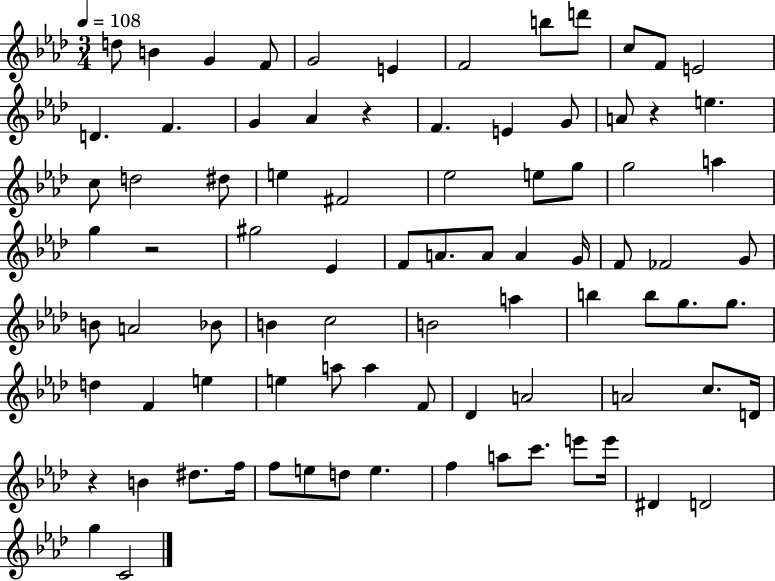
X:1
T:
M:3/4
L:1/8
Q:1/4=108
K:Ab
=d =B2 G2 F | G4 =E2 | F4 =b =d' | c F =E4 |
=D3 F3 | G2 A2 z2 | F3 =E2 G | =A z2 =e3 |
c =d4 ^d | =e2 ^F4 | e4 =e g | g4 =a2 |
g2 z4 | ^g4 E2 | F =A3/2 =A =A2 G/2 | F _F4 G |
=B =A4 _B | =B2 c4 | =B4 =a2 | =b2 =b g3/2 g3/2 |
=d2 F2 =e2 | =e2 =a =a2 F | D2 =A4 | =A4 c3/2 =D/2 |
z2 =B2 ^d3/2 f/2 | f =e =d =e3 | f2 =a c'3/2 =e' =e'/2 | ^D2 =D4 |
g2 C4 |]